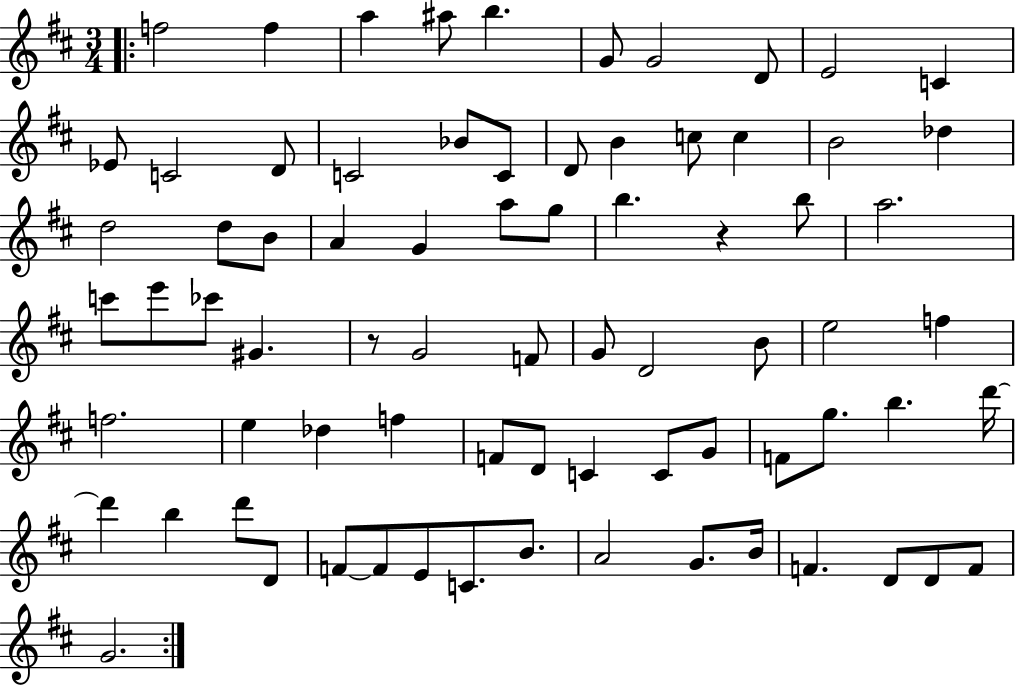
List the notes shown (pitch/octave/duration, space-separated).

F5/h F5/q A5/q A#5/e B5/q. G4/e G4/h D4/e E4/h C4/q Eb4/e C4/h D4/e C4/h Bb4/e C4/e D4/e B4/q C5/e C5/q B4/h Db5/q D5/h D5/e B4/e A4/q G4/q A5/e G5/e B5/q. R/q B5/e A5/h. C6/e E6/e Cb6/e G#4/q. R/e G4/h F4/e G4/e D4/h B4/e E5/h F5/q F5/h. E5/q Db5/q F5/q F4/e D4/e C4/q C4/e G4/e F4/e G5/e. B5/q. D6/s D6/q B5/q D6/e D4/e F4/e F4/e E4/e C4/e. B4/e. A4/h G4/e. B4/s F4/q. D4/e D4/e F4/e G4/h.